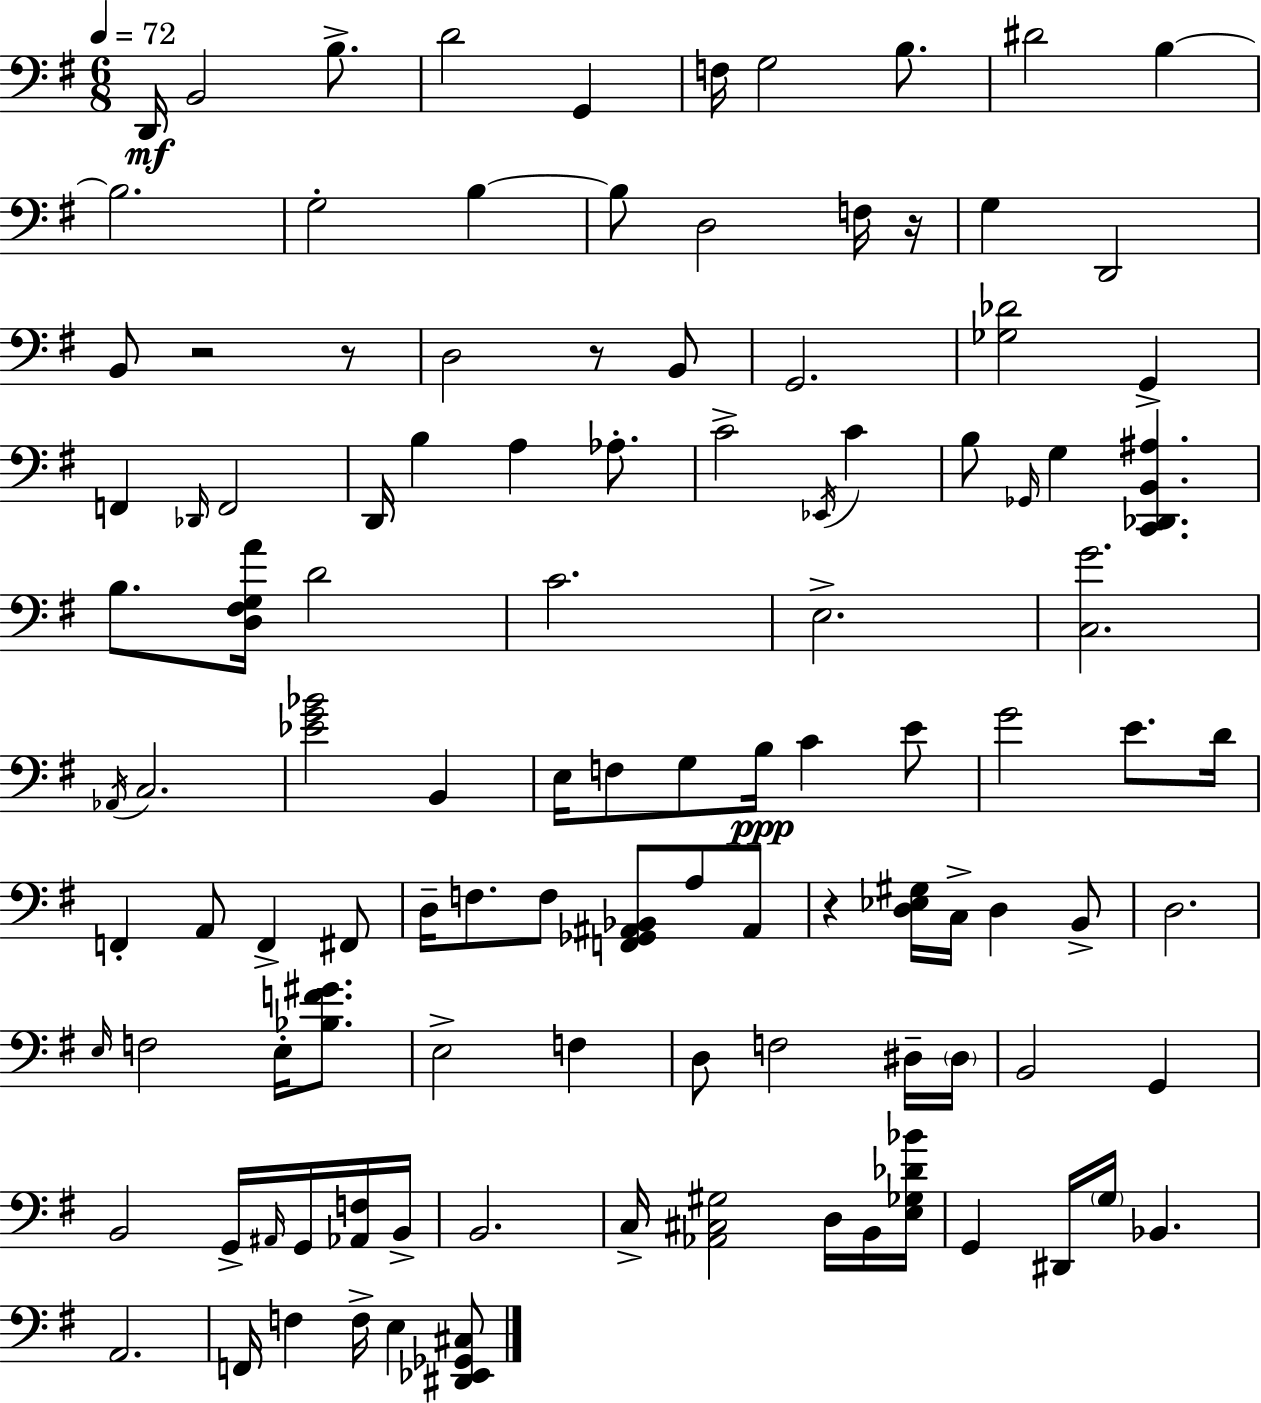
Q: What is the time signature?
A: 6/8